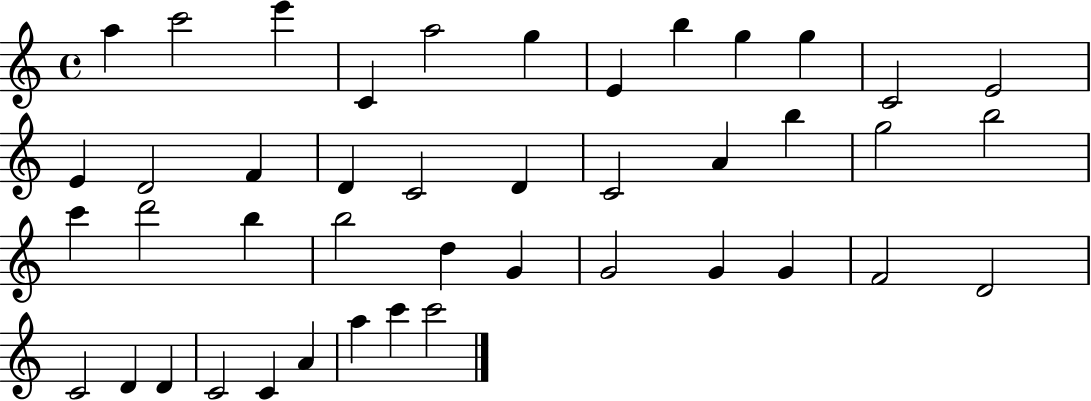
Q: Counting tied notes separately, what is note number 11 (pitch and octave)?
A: C4